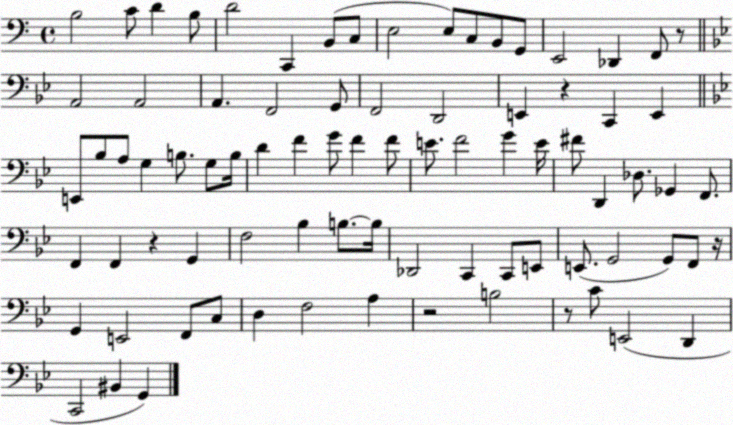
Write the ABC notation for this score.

X:1
T:
M:C
L:1/8
K:C clef=bass
B,4 C D2 B, | D4 C,,2 (B,, C, | E,4 E,) C, B,, G,, | E,,4 _D,,2 F,, z ||
K:Gm clef=bass
A,,4 A,,4 | A,,3 F,,4 G,, | F,,4 D,,4 | =E,,2 z2 C,,2 =E,,2 ||
K:Bb clef=bass
=E,, B, A, G,2 =B,3/2 G, =B,/2 | D2 F2 G F2 F | =E3/2 F4 G2 =E/2 | ^F D,,2 _D,3/2 _G,,2 =F,,3/2 |
F,,2 F,,2 z2 G,,2 | F,4 B,2 =B,3/2- =B,/2 | _D,,4 C,,2 C,, =E,, | (=E,,3/2 G,,4 G,,) F,, z/2 |
G,,2 =E,,4 F,, C, | D,2 F,4 A,2 | z4 =B,4 | z C (=E,,4 D,,2 |
C,,4 ^B,,2 G,,2) |]